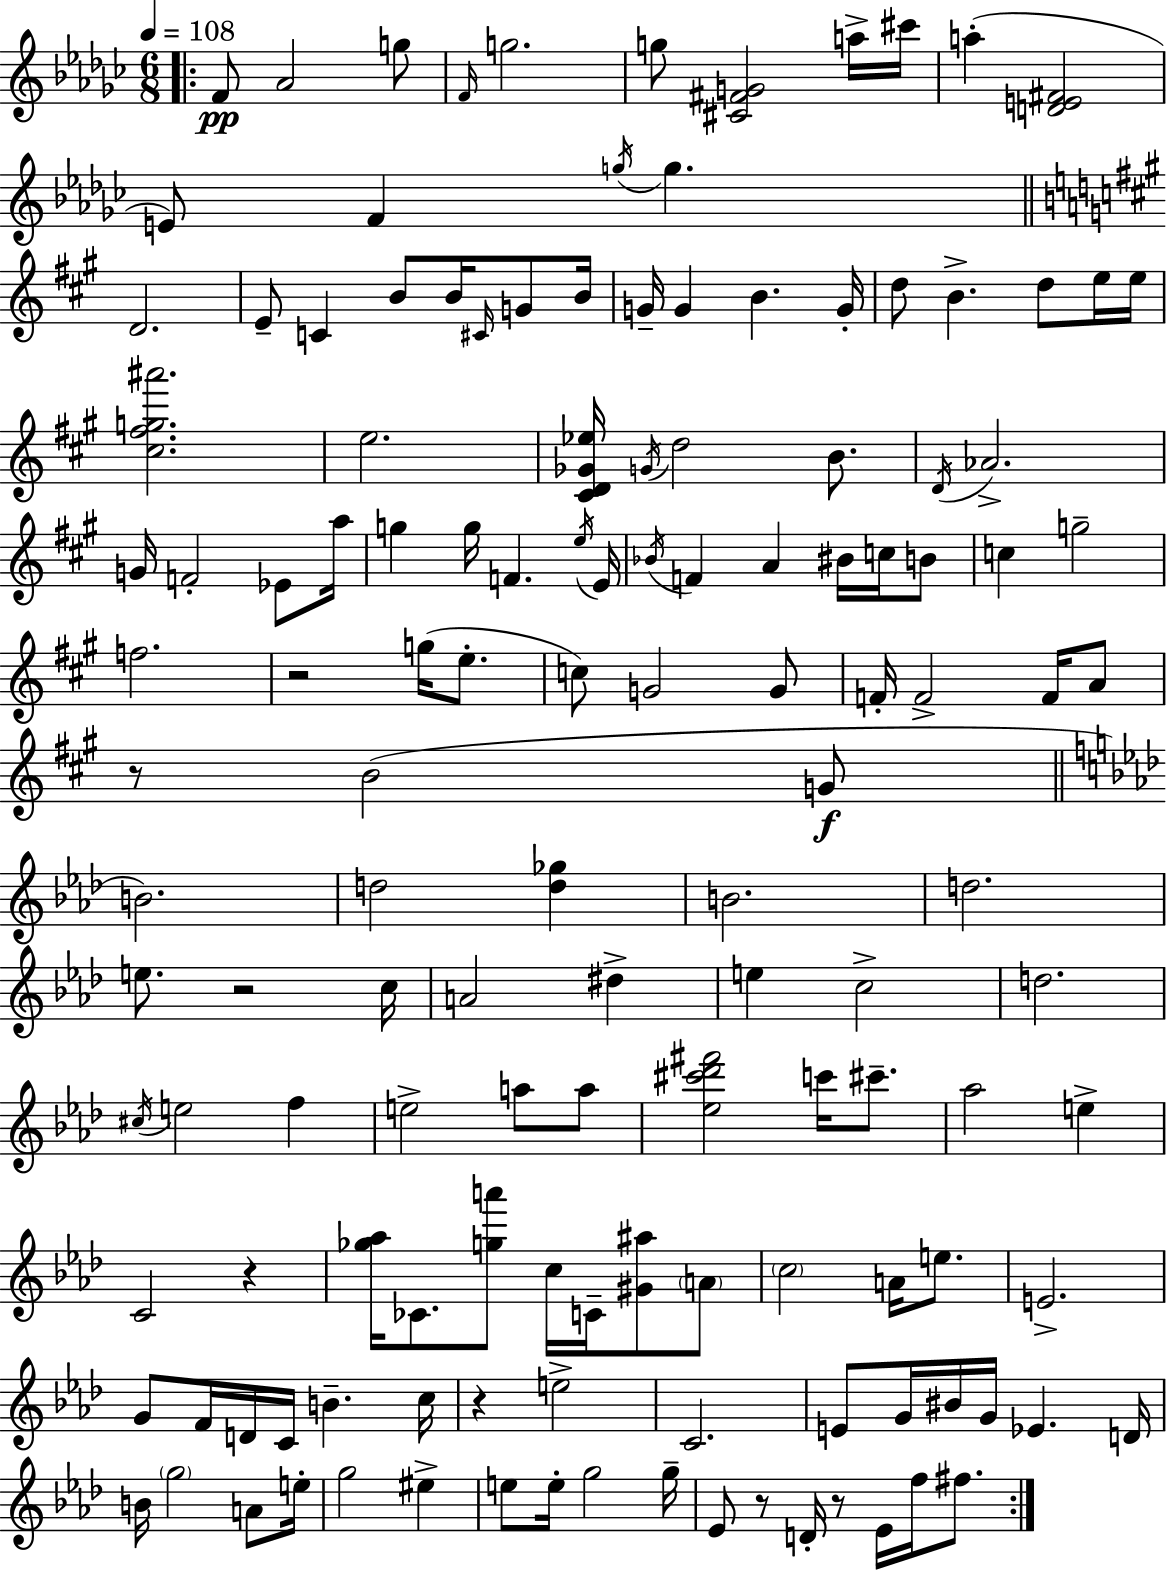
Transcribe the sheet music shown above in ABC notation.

X:1
T:
M:6/8
L:1/8
Q:1/4=108
K:Ebm
|: !pp!F A4 =g | {F/2} =g6 | =g [^C^F=G]4 !accent!=a/2 ^c'/2 | (.=a2 [=D=E^F]4 |
=E) F2 {/=g/2} =g3 ||
K:A
D6 | !tenuto!E =C2 B B/2 {^C/2} =G B/2 | !tenuto!=G/2 =G2 B3 .=G/2 | d !accent!B3 d e/2 e/2 |
[cf=g^a']6 | e6 | [CD_G_e]/2 {/=G/2} d4 B3/2 | {/D/2} !accent!_A6 |
=G/2 .=F4 _E a/2 | =g2 =g/2 =F3 {/e/2} E/2 | {/_B/2} =F2 A2 ^B/2 =c/2 =B | =c2 !tenuto!=g4 |
=f6 | z4 (=g/2 .e3/2 | =c) =G4 =G | .=F/2 !accent!=F4 =F/2 A |
z (B4 !f!=G ||
K:Ab
=B6) | =d4 [=d_g]2 | =B6 | =d6 |
=e3/2 z4 c/2 | =A4 !accent!^d2 | =e2 !accent!c4 | =d6 |
{/^c/2} =e4 f2 | !accent!=e4 =a =a | [e^c'd'^f']4 =c'/2 !tenuto!^c'3/2 | a4 !accent!=e2 |
C4 z2 | [_ga]/2 _C3/2 [=g=a'] =c/2 !tenuto!=C/2 [^G^a] =A | c4 =A/2 =e3/2 | !accent!=E6 |
G F/2 =D/2 C/2 !tenuto!=B3 c/2 | z2 !accent!=e4 | C6 | =E G/2 ^B/2 G/2 _E3 =D/2 |
=B/2 g4 =A .=e/2 | g4 !accent!^e2 | =e .=e/2 g4 !tenuto!g/2 | E z .=D/2 z E/2 f/2 ^f3/2 :|